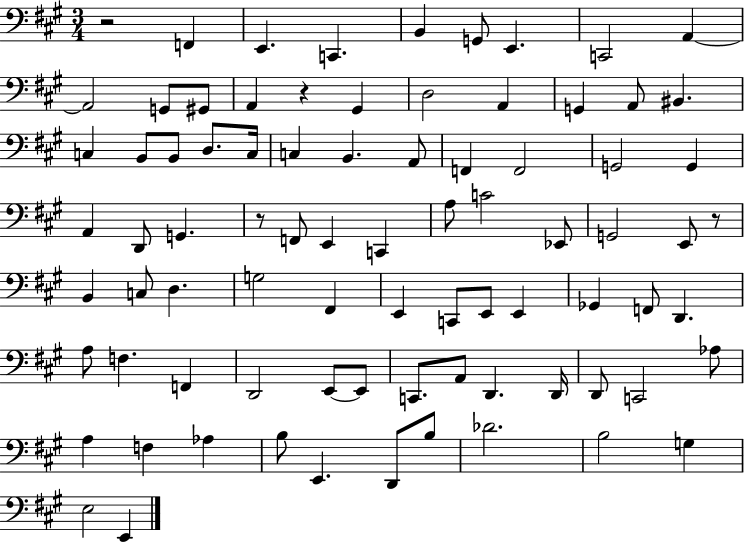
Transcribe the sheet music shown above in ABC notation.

X:1
T:
M:3/4
L:1/8
K:A clef=bass
z4 =F,,2 | E,,3 =C,,3 | B,,2 =G,, E,,3 | =C,,4 A,,2- |
A,,4 =G,, ^G,, | A,,2 z2 G,,2 | D,4 A,,2 | =G,,2 A,, ^B,,3 |
=C,2 B,, B,, D,3/2 =C,/2 | =C,2 B,,3 A,, | =F,,2 =F,,4 | =G,,4 =G,,2 |
A,,2 D,, =G,,3 | z =F,, E,,2 =C,,2 | A, =C4 _E,, | =G,,4 E,, z |
B,,2 =C, D,3 | =G,4 F,,2 | E,,2 =C,, E,, E,,2 | _G,,2 =F,, D,,3 |
A, =F,3 =F,,2 | D,,4 E,,- E,, | =C,,3/2 A,, D,,3 D,,/2 | D,, =C,,4 _A, |
A,2 =F,2 _A,2 | B, E,,3 D,, B, | _D6 | B,4 =G,2 |
E,4 E,,2 |]